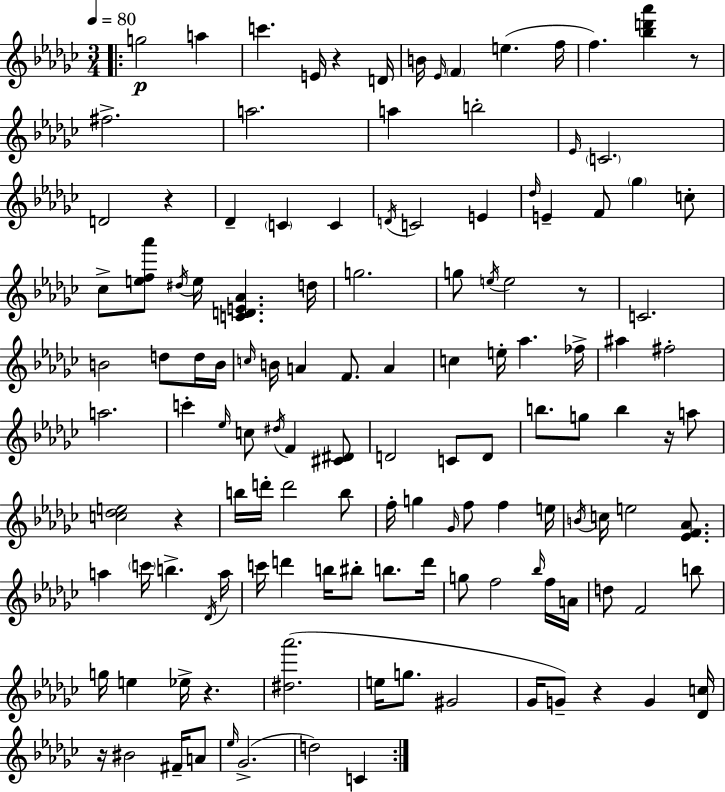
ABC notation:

X:1
T:
M:3/4
L:1/8
Q:1/4=80
K:Ebm
|: !p!=g4 =a2 | =c'3 =E/2 z2 =D/2 | =B/2 {E/2} F2 (=e3 f/2 | f3) [b=d'a']2 z |
!accent!^f6 | =a6 | =a2 .=b4 | {E/2} =C6 |
=D4 z2 | !tenuto!D2 =C2 =C2 | {/=D/2} =C4 =E2 | {d/2} !tenuto!=E2 F g2 .=c |
!accent!c [=efa'] {/^d/2} =e/2 [=C=D=EA]3 =d/2 | =g6 | =g {/=e/2} =e4 z | =C6 |
=B4 =d =d/2 =B/2 | {=c/2} =B/2 =A2 F3/2 =A2 | =c2 .=e/2 a3 !accent!_f/2 | ^a2 .^f4 |
=a6 | .=c'2 {e/2} =c {/^d/2} F2 [^C^D] | =D4 =C =D | =b3/2 =g =b2 z/2 =a |
[=cd=e]4 z2 | =b/2 .=d'/2 =d'4 =b | .f/2 =g2 {_G/2} f f2 =e/2 | {/=B/2} =c/2 =e4 [_EFA]3/2 |
=a2 =c'/2 !accent!=b3 {/D/2} =a/2 | =c'/2 =d'2 =b/2 .^b =b3/2 =d'/2 | =g f4 {b/2} f/2 =A/2 | =d F4 =b |
=g/2 =e2 !accent!_e/2 z3 | ([^da']6 | =e/2 =g3/2 ^G4 | G/2 !tenuto!=G) z2 =G2 [D=c]/2 |
z/2 ^B4 !tenuto!^F/2 =A | {e/2} (!accent!G6 | =d4) =C2 :|